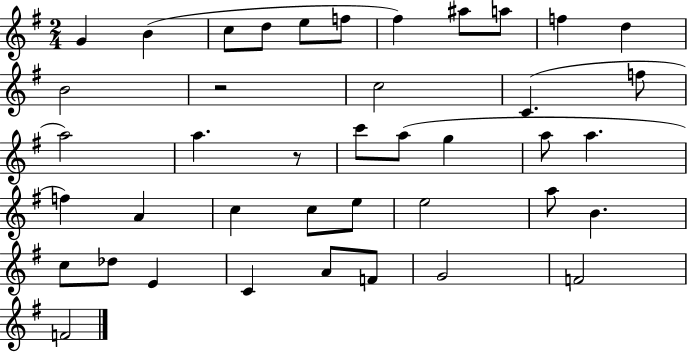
X:1
T:
M:2/4
L:1/8
K:G
G2 (B2 | c d e =f | f2) ^a =a | =f2 d2 |
B4 | z4 | c4 | (C3 =f |
a4) | a3 z | c' (a g2 | a a3 |
=f2) A2 | c2 c e | e4 | a B3 |
c _d E2 | C2 A =F | G4 | =F4 |
=F4 |]